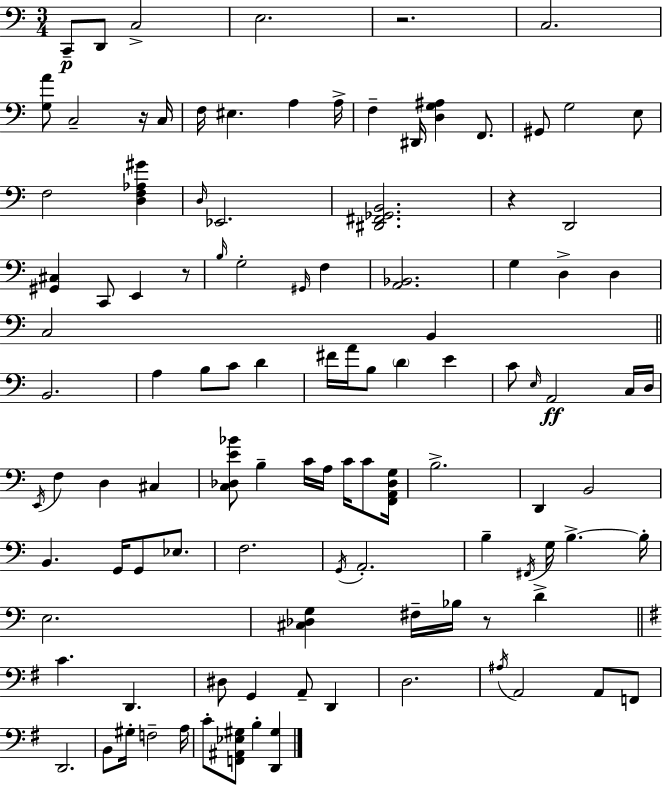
C2/e D2/e C3/h E3/h. R/h. C3/h. [G3,A4]/e C3/h R/s C3/s F3/s E#3/q. A3/q A3/s F3/q D#2/s [D3,G3,A#3]/q F2/e. G#2/e G3/h E3/e F3/h [D3,F3,Ab3,G#4]/q {D3/s} Eb2/h. [D#2,F#2,Gb2,B2]/h. R/q D2/h [G#2,C#3]/q C2/e E2/q R/e {B3/s} G3/h {G#2/s} F3/q [A2,Bb2]/h. G3/q D3/q D3/q C3/h B2/q B2/h. A3/q B3/e C4/e D4/q F#4/s A4/s B3/e D4/q E4/q C4/e {E3/s} A2/h C3/s D3/s {E2/s} F3/q D3/q C#3/q [C3,Db3,E4,Bb4]/e B3/q C4/s A3/s C4/s C4/e [F2,A2,Db3,G3]/s B3/h. D2/q B2/h B2/q. G2/s G2/e Eb3/e. F3/h. {G2/s} A2/h. B3/q {F#2/s} G3/s B3/q. B3/s E3/h. [C#3,Db3,G3]/q F#3/s Bb3/s R/e D4/q C4/q. D2/q. D#3/e G2/q A2/e D2/q D3/h. {A#3/s} A2/h A2/e F2/e D2/h. B2/e G#3/s F3/h A3/s C4/e [F2,A#2,Eb3,G#3]/e B3/q [D2,G#3]/q